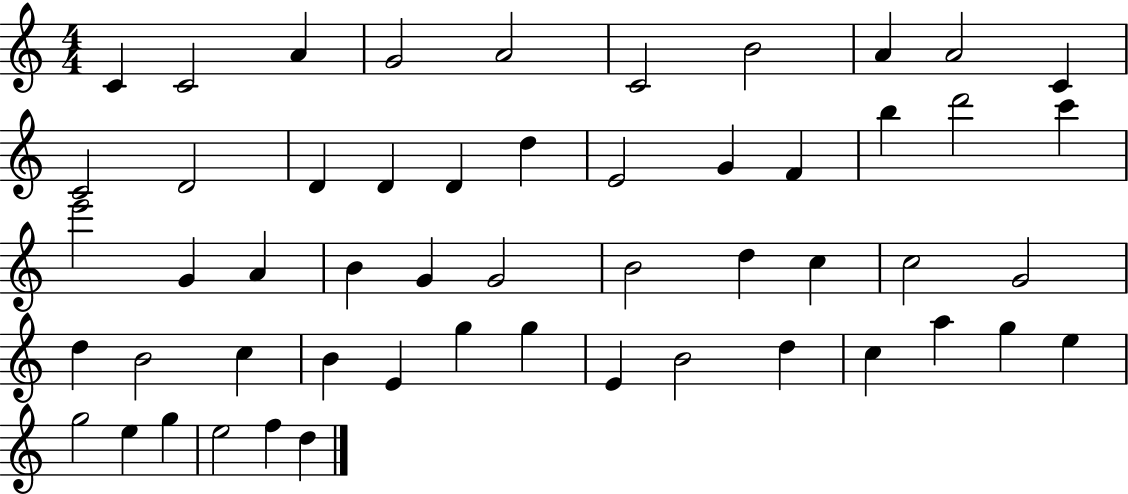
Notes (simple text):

C4/q C4/h A4/q G4/h A4/h C4/h B4/h A4/q A4/h C4/q C4/h D4/h D4/q D4/q D4/q D5/q E4/h G4/q F4/q B5/q D6/h C6/q E6/h G4/q A4/q B4/q G4/q G4/h B4/h D5/q C5/q C5/h G4/h D5/q B4/h C5/q B4/q E4/q G5/q G5/q E4/q B4/h D5/q C5/q A5/q G5/q E5/q G5/h E5/q G5/q E5/h F5/q D5/q